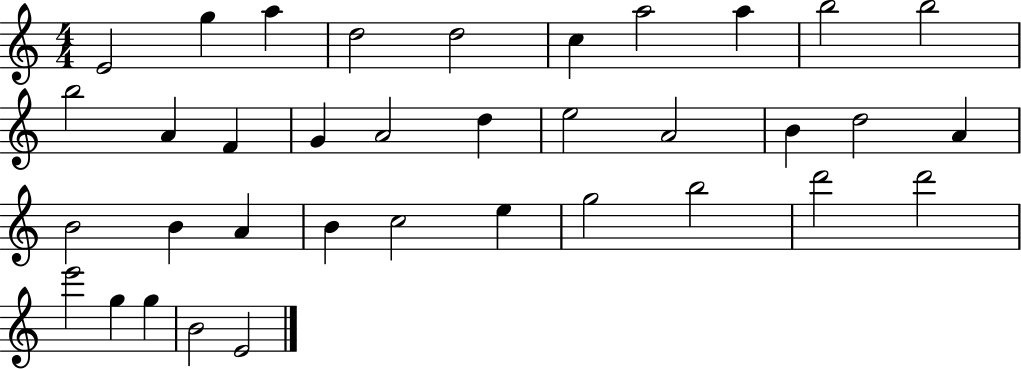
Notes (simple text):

E4/h G5/q A5/q D5/h D5/h C5/q A5/h A5/q B5/h B5/h B5/h A4/q F4/q G4/q A4/h D5/q E5/h A4/h B4/q D5/h A4/q B4/h B4/q A4/q B4/q C5/h E5/q G5/h B5/h D6/h D6/h E6/h G5/q G5/q B4/h E4/h